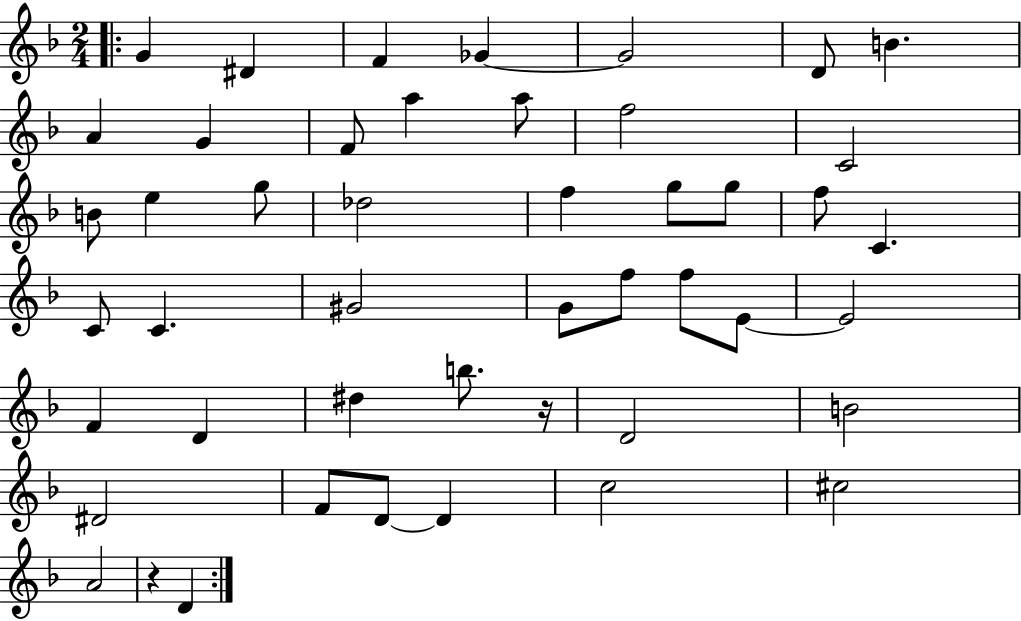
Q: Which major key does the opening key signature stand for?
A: F major